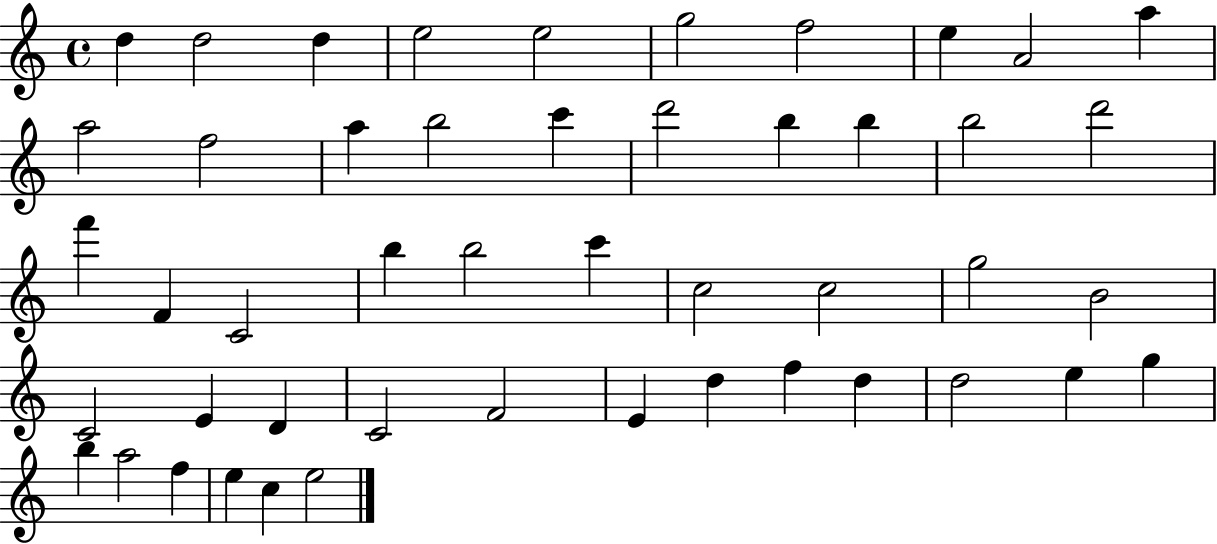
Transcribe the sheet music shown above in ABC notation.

X:1
T:
M:C
L:1/8
K:C
d2 d4 d2 | e4 e4 | g4 f4 | e2 A4 a2 |
a4 f4 | a2 b4 c'2 | d'4 b2 b2 | b4 d'4 |
f'2 F2 C4 | b2 b4 c'2 | c4 c4 | g4 B4 |
C4 E2 D2 | C4 F4 | E2 d2 f2 d2 | d4 e2 g2 |
b2 a4 f2 | e2 c2 e4 |]